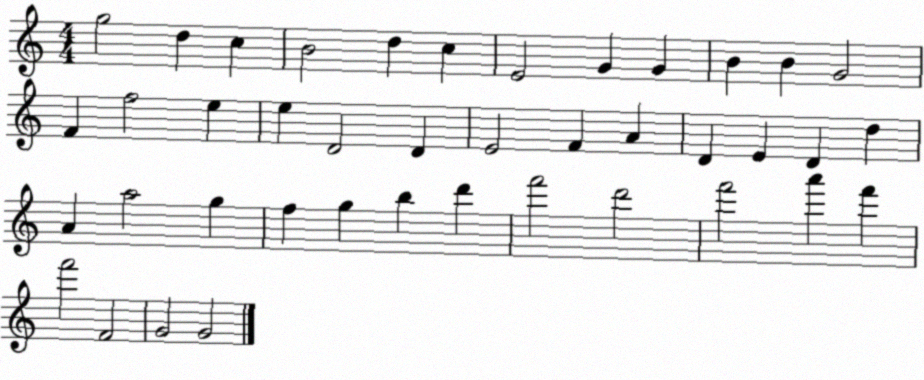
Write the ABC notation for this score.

X:1
T:
M:4/4
L:1/8
K:C
g4 d2 c2 | B4 d2 c2 | E4 G2 G2 | B2 B2 G4 |
F2 f4 e2 | e2 D4 D2 | E4 F2 A2 | D2 E2 D2 d2 |
A2 a4 g2 | f2 g2 b2 d'2 | f'4 d'4 | f'4 a'2 f'2 |
f'4 F4 | G4 G4 |]